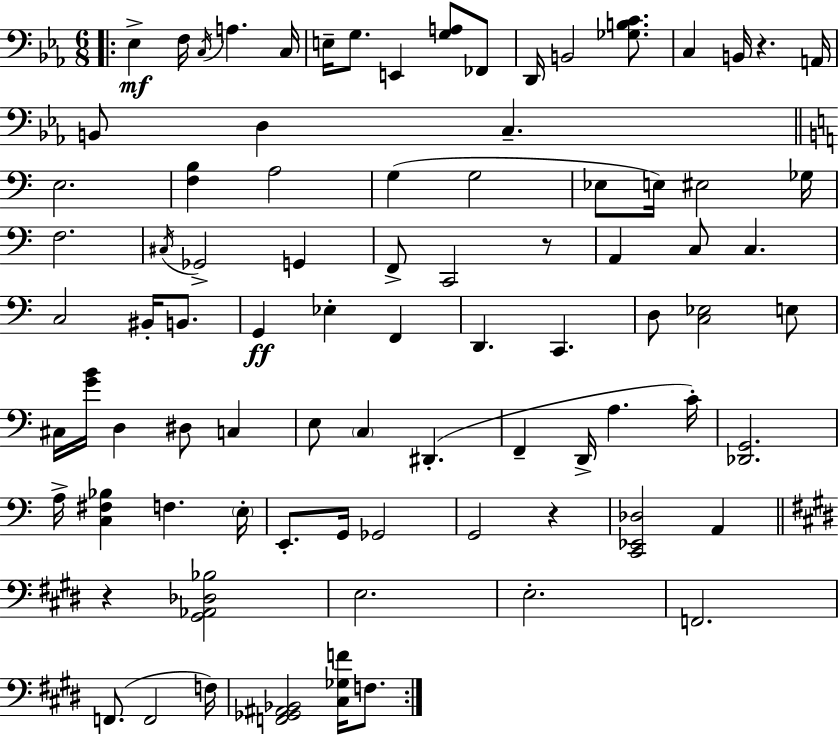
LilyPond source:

{
  \clef bass
  \numericTimeSignature
  \time 6/8
  \key c \minor
  \repeat volta 2 { \bar ".|:" ees4->\mf f16 \acciaccatura { c16 } a4. c16 | e16-- g8. e,4 <g a>8 fes,8 | d,16 b,2 <ges b c'>8. | c4 b,16 r4. a,16 | \break b,8 d4 c4.-- | \bar "||" \break \key c \major e2. | <f b>4 a2 | g4( g2 | ees8 e16) eis2 ges16 | \break f2. | \acciaccatura { cis16 } ges,2-> g,4 | f,8-> c,2 r8 | a,4 c8 c4. | \break c2 bis,16-. b,8. | g,4\ff ees4-. f,4 | d,4. c,4. | d8 <c ees>2 e8 | \break cis16 <g' b'>16 d4 dis8 c4 | e8 \parenthesize c4 dis,4.-.( | f,4-- d,16-> a4. c'16-.) | <des, g,>2. | \break a16-> <c fis bes>4 f4. \parenthesize e16-. | e,8.-. g,16 ges,2 | g,2 r4 | <c, ees, des>2 a,4 | \break \bar "||" \break \key e \major r4 <gis, aes, des bes>2 | e2. | e2.-. | f,2. | \break f,8.( f,2 f16) | <f, ges, ais, bes,>2 <cis ges f'>16 f8. | }
}